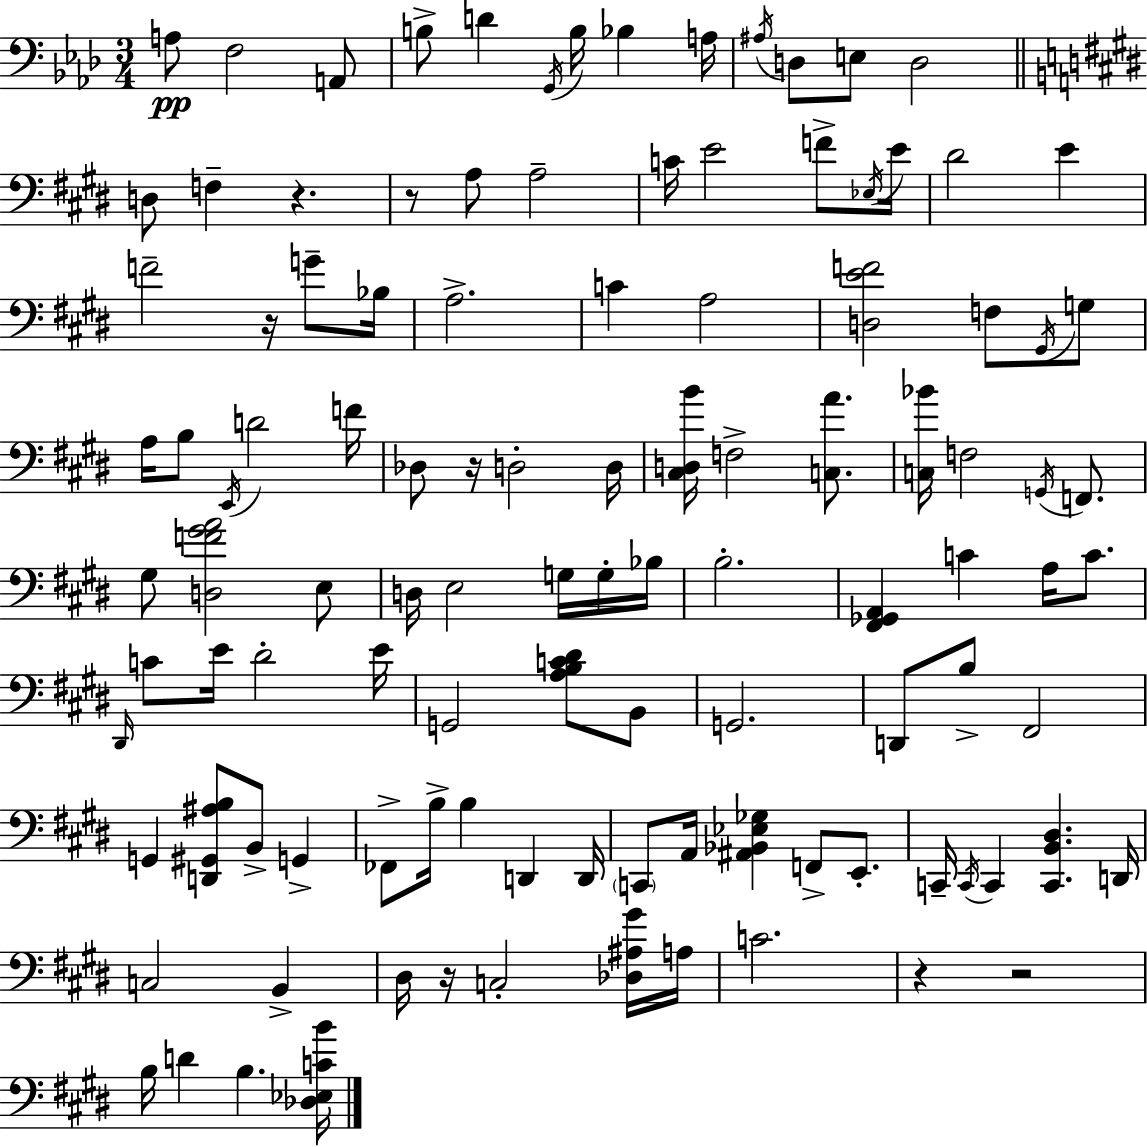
A3/e F3/h A2/e B3/e D4/q {G2/s} B3/s Bb3/q A3/s {A#3/s} D3/e E3/e D3/h D3/e F3/q R/q. R/e A3/e A3/h C4/s E4/h F4/e {Eb3/s} E4/s D#4/h E4/q F4/h R/s G4/e Bb3/s A3/h. C4/q A3/h [D3,E4,F4]/h F3/e {G#2/s} G3/e A3/s B3/e {E2/s} D4/h F4/s Db3/e R/s D3/h D3/s [C#3,D3,B4]/s F3/h [C3,A4]/e. [C3,Bb4]/s F3/h {G2/s} F2/e. G#3/e [D3,F4,G#4,A4]/h E3/e D3/s E3/h G3/s G3/s Bb3/s B3/h. [F#2,Gb2,A2]/q C4/q A3/s C4/e. {D#2/s} C4/e E4/s D#4/h E4/s G2/h [A3,B3,C4,D#4]/e B2/e G2/h. D2/e B3/e F#2/h G2/q [D2,G#2,A#3,B3]/e B2/e G2/q Fb2/e B3/s B3/q D2/q D2/s C2/e A2/s [A#2,Bb2,Eb3,Gb3]/q F2/e E2/e. C2/s {C2/s} C2/q [C2,B2,D#3]/q. D2/s C3/h B2/q D#3/s R/s C3/h [Db3,A#3,G#4]/s A3/s C4/h. R/q R/h B3/s D4/q B3/q. [Db3,Eb3,C4,B4]/s